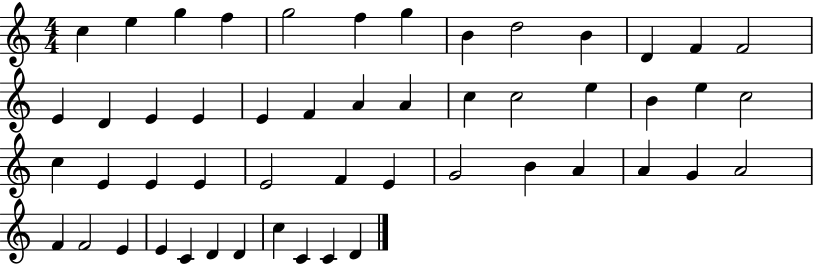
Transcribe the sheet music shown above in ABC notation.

X:1
T:
M:4/4
L:1/8
K:C
c2 e2 g2 f2 | g4 f2 g2 | B2 d4 B2 | D2 F2 F4 |
E2 D2 E2 E2 | E2 F2 A2 A2 | c2 c4 e2 | B2 e2 c4 |
c2 E2 E2 E2 | E4 F2 E2 | G4 B2 A2 | A2 G2 A4 |
F2 F4 E2 | E2 C2 D2 D2 | c2 C2 C2 D2 |]